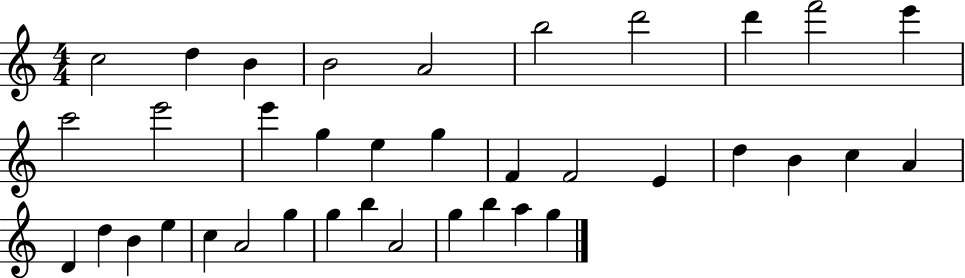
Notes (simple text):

C5/h D5/q B4/q B4/h A4/h B5/h D6/h D6/q F6/h E6/q C6/h E6/h E6/q G5/q E5/q G5/q F4/q F4/h E4/q D5/q B4/q C5/q A4/q D4/q D5/q B4/q E5/q C5/q A4/h G5/q G5/q B5/q A4/h G5/q B5/q A5/q G5/q